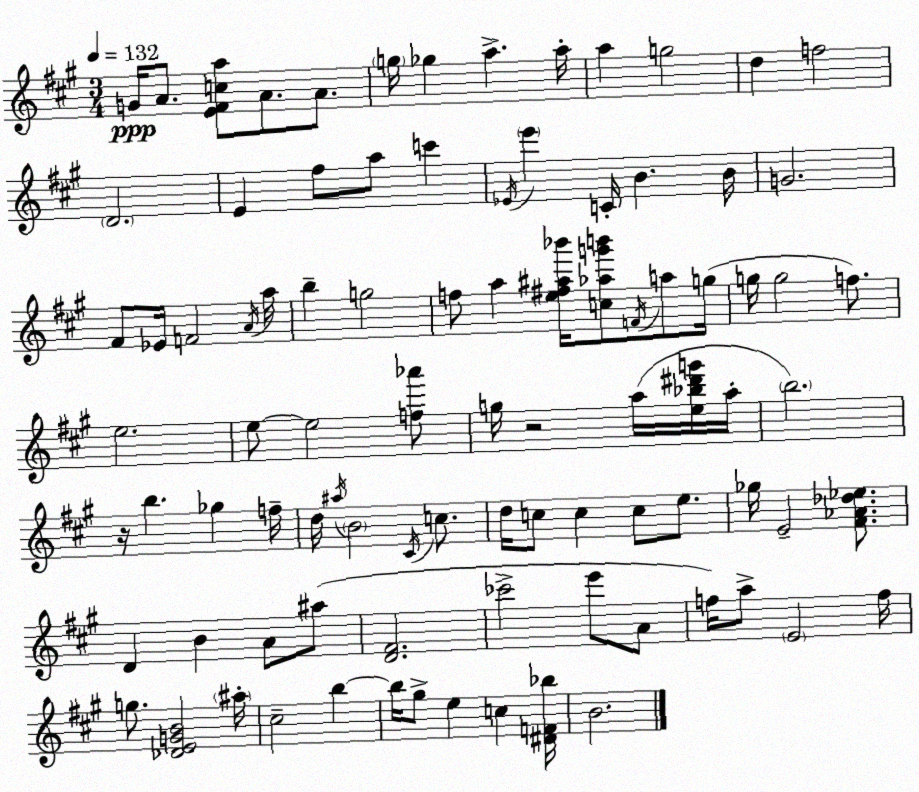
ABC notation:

X:1
T:
M:3/4
L:1/8
Q:1/4=132
K:A
!ppp!=G/2 A3/2 [EF=ca] A3/2 A3/2 | =g/2 _g2 !accent!a3 .a/2 | a2 =g4 | d2 =f4 |
D6 | E2 f a =c'2 | {/_E/2} =e'2 .=C/2 B3 B/2 | =G6 |
F _E/2 =F4 {/A/2} a/2 | !tenuto!b2 =g4 | =f a2 [e^f^a_b']/2 [=c_a=g'=b'] {/=F/2} =a (=g/2 | =g/2 =g4 =f3/2) |
e6 | e- e4 [=f_a'] | =g/2 z4 (a/2 [e_b^d'=g']/2 .a/2 | b6) |
z/2 b3 _g2 !tenuto!=f/2 | d/2 {/^a/2} B4 {/C/2} =c3/2 | d/2 =c =c2 =c e3/2 | _g/2 !tenuto!E4 [F_A_d_e]3/2 |
D2 B2 A (^a | [DF]6 | !accent!_c'4 e' A | =f/2) !accent!a E4 =f/2 |
=g3/2 [_DE=GB]4 .^a/2 | !tenuto!c4 b2- | b/2 !accent!g e2 =c2 [^D=F_b]/2 | B6 |]